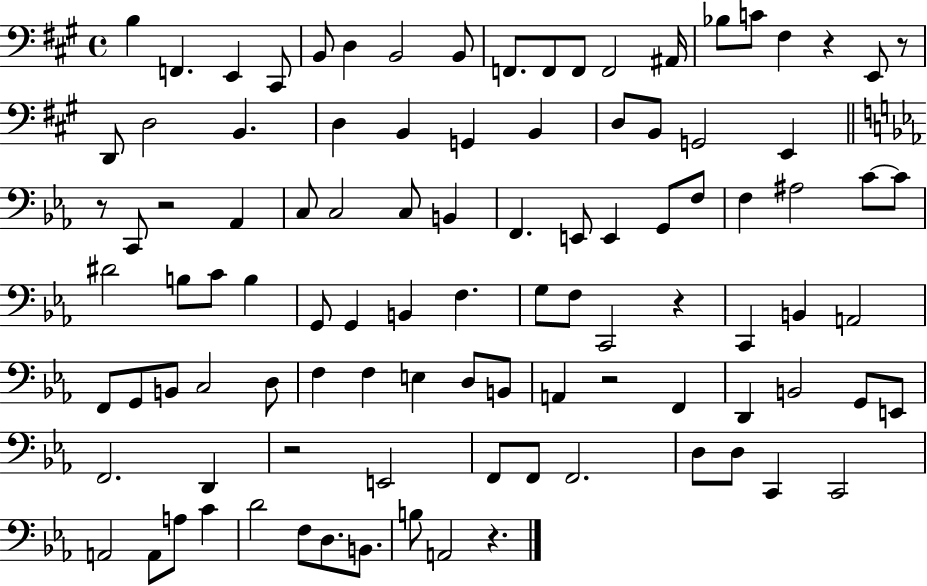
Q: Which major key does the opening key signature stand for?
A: A major